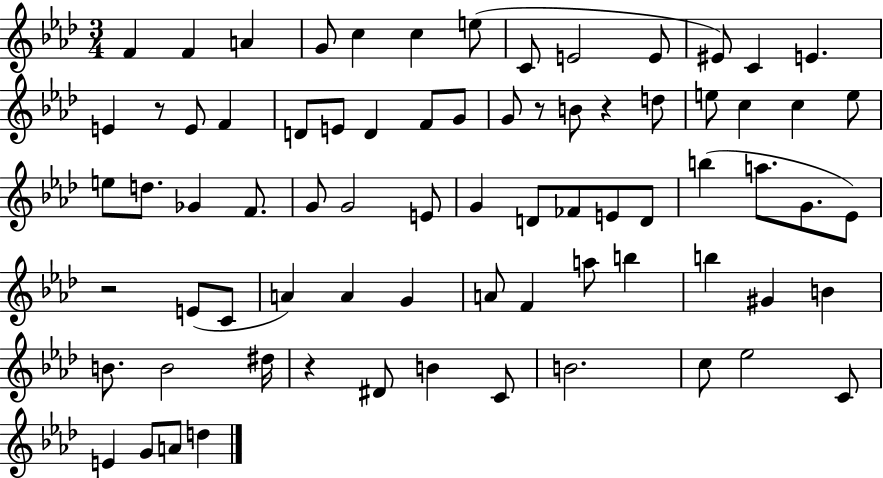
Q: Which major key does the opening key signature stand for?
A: Ab major